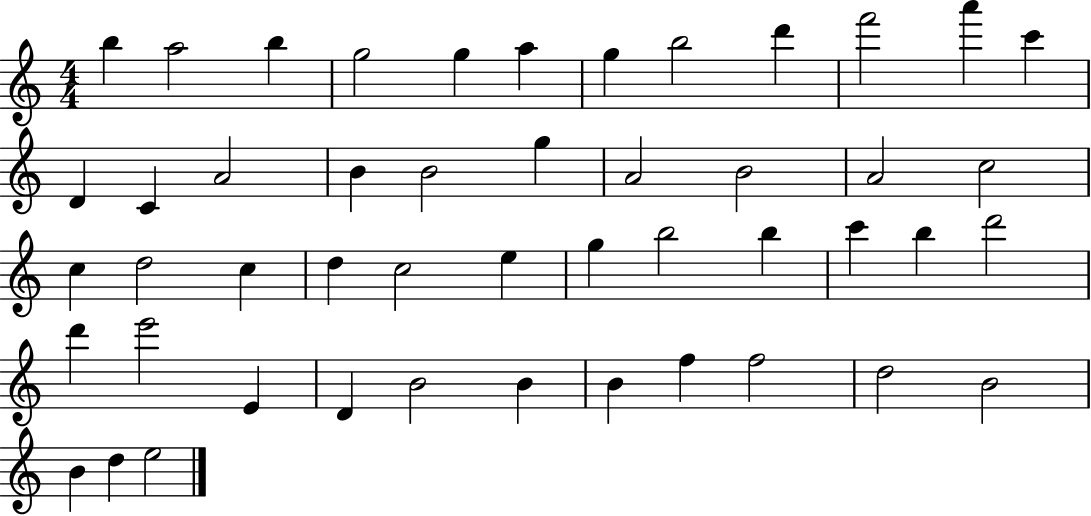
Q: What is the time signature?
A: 4/4